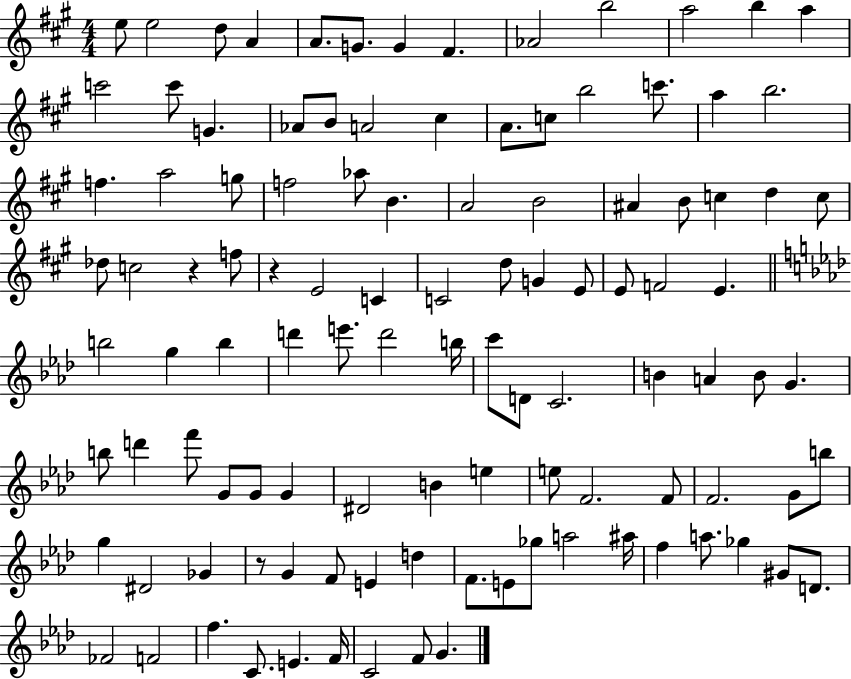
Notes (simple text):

E5/e E5/h D5/e A4/q A4/e. G4/e. G4/q F#4/q. Ab4/h B5/h A5/h B5/q A5/q C6/h C6/e G4/q. Ab4/e B4/e A4/h C#5/q A4/e. C5/e B5/h C6/e. A5/q B5/h. F5/q. A5/h G5/e F5/h Ab5/e B4/q. A4/h B4/h A#4/q B4/e C5/q D5/q C5/e Db5/e C5/h R/q F5/e R/q E4/h C4/q C4/h D5/e G4/q E4/e E4/e F4/h E4/q. B5/h G5/q B5/q D6/q E6/e. D6/h B5/s C6/e D4/e C4/h. B4/q A4/q B4/e G4/q. B5/e D6/q F6/e G4/e G4/e G4/q D#4/h B4/q E5/q E5/e F4/h. F4/e F4/h. G4/e B5/e G5/q D#4/h Gb4/q R/e G4/q F4/e E4/q D5/q F4/e. E4/e Gb5/e A5/h A#5/s F5/q A5/e. Gb5/q G#4/e D4/e. Fb4/h F4/h F5/q. C4/e. E4/q. F4/s C4/h F4/e G4/q.